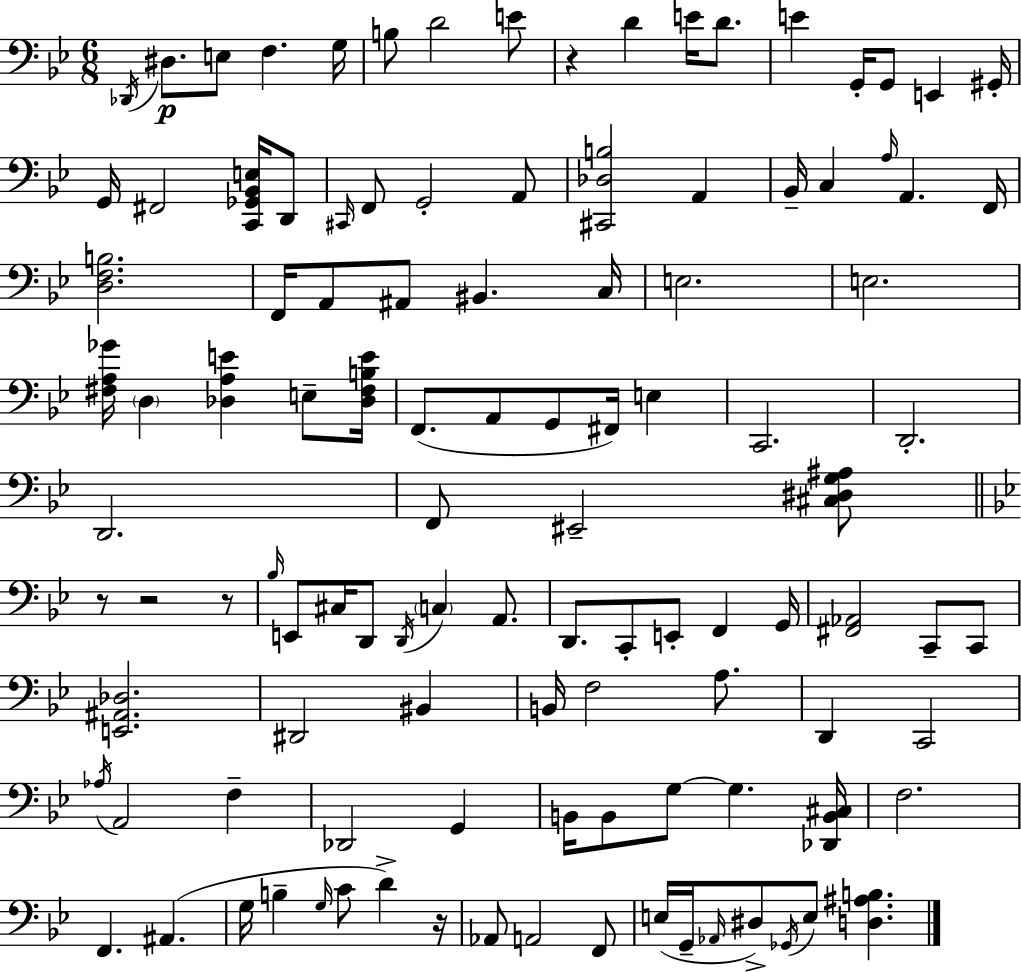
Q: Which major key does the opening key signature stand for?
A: Bb major